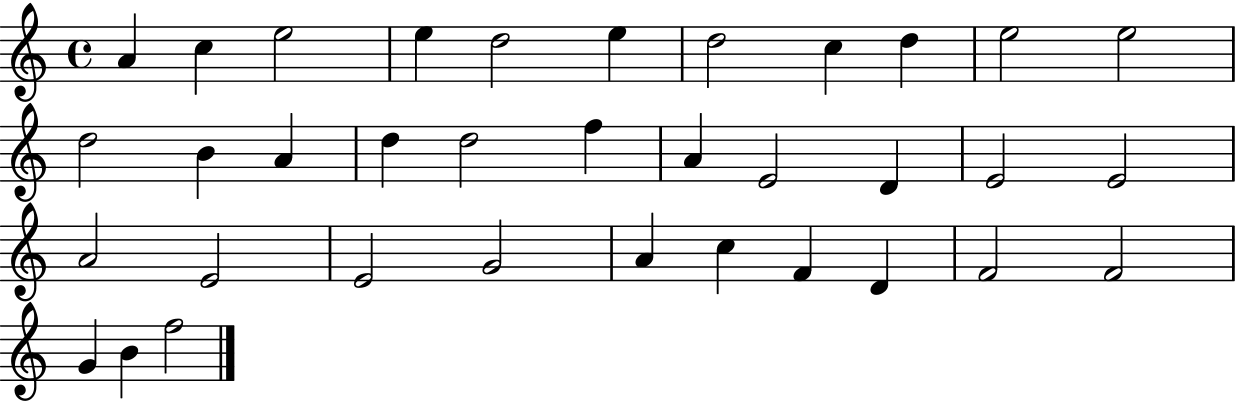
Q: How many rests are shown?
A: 0